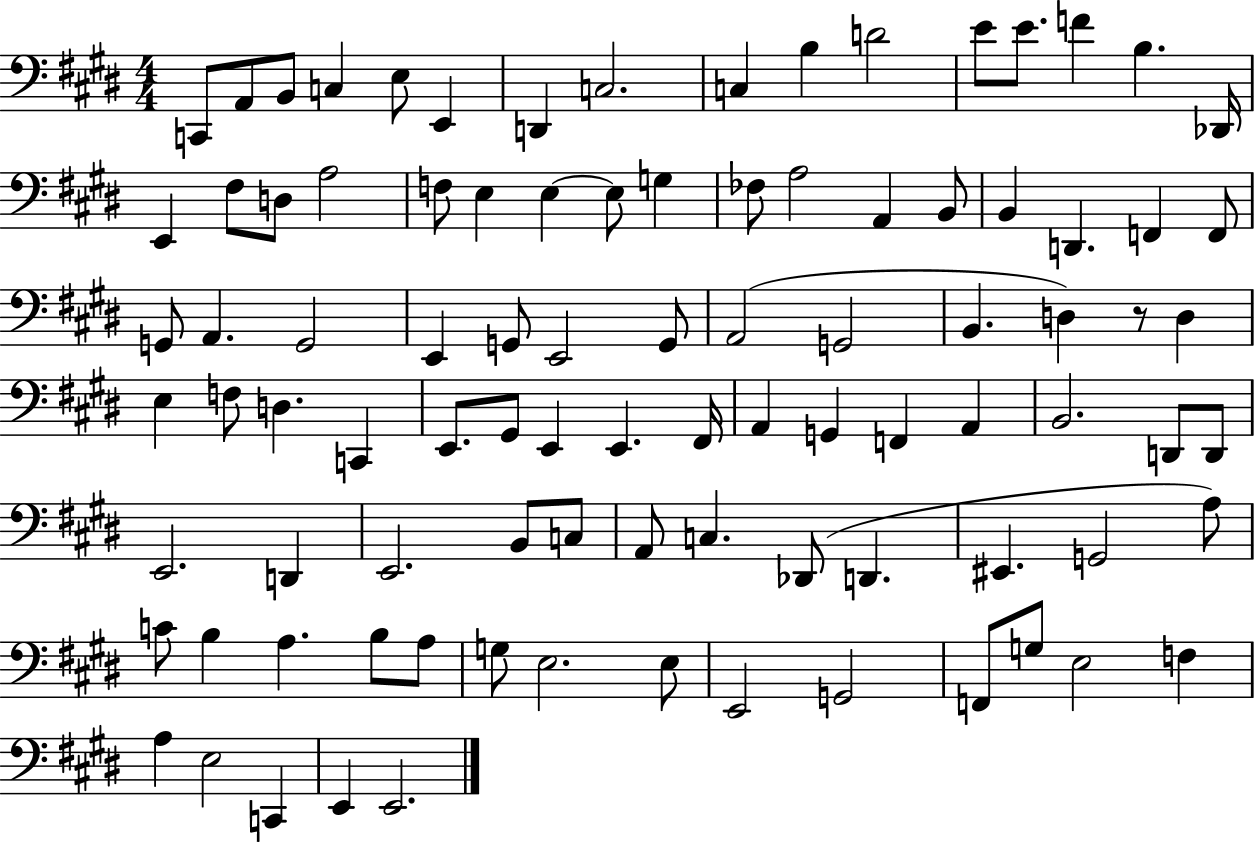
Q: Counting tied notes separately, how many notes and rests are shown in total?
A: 93